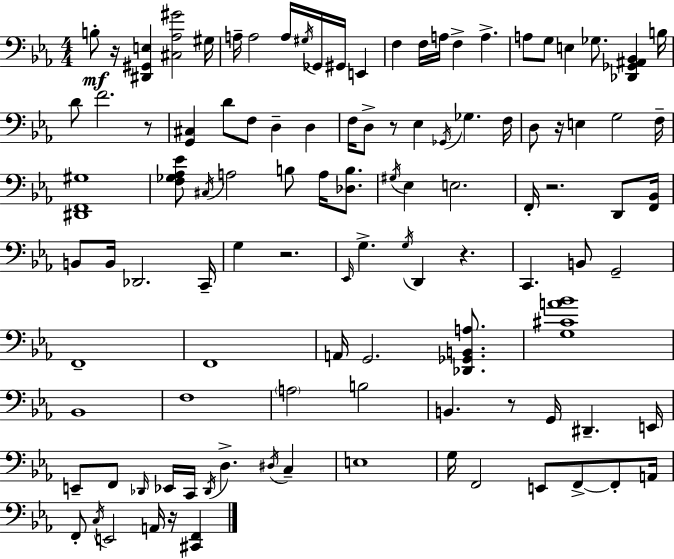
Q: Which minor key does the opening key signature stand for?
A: C minor